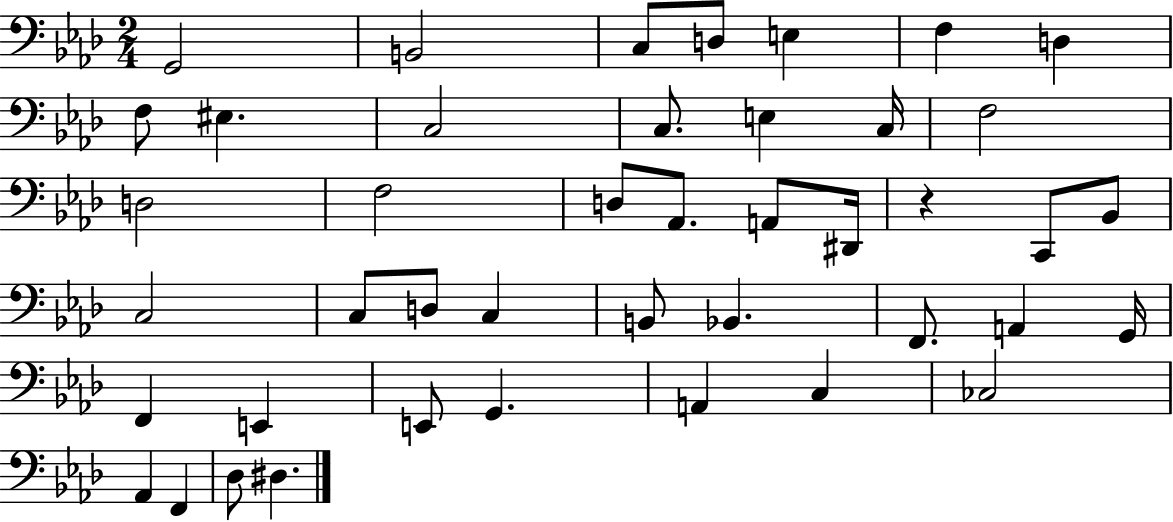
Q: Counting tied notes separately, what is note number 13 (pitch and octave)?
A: C3